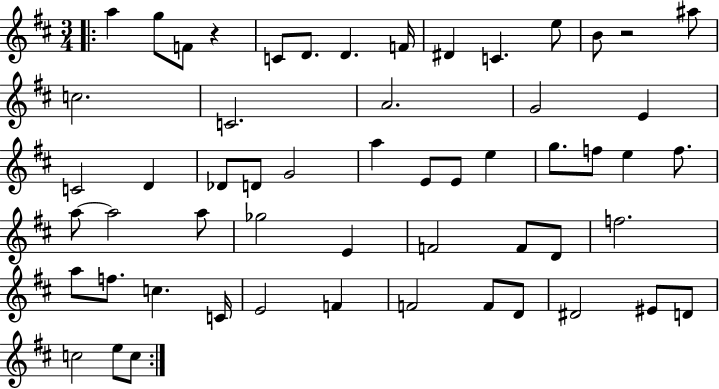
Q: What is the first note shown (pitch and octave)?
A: A5